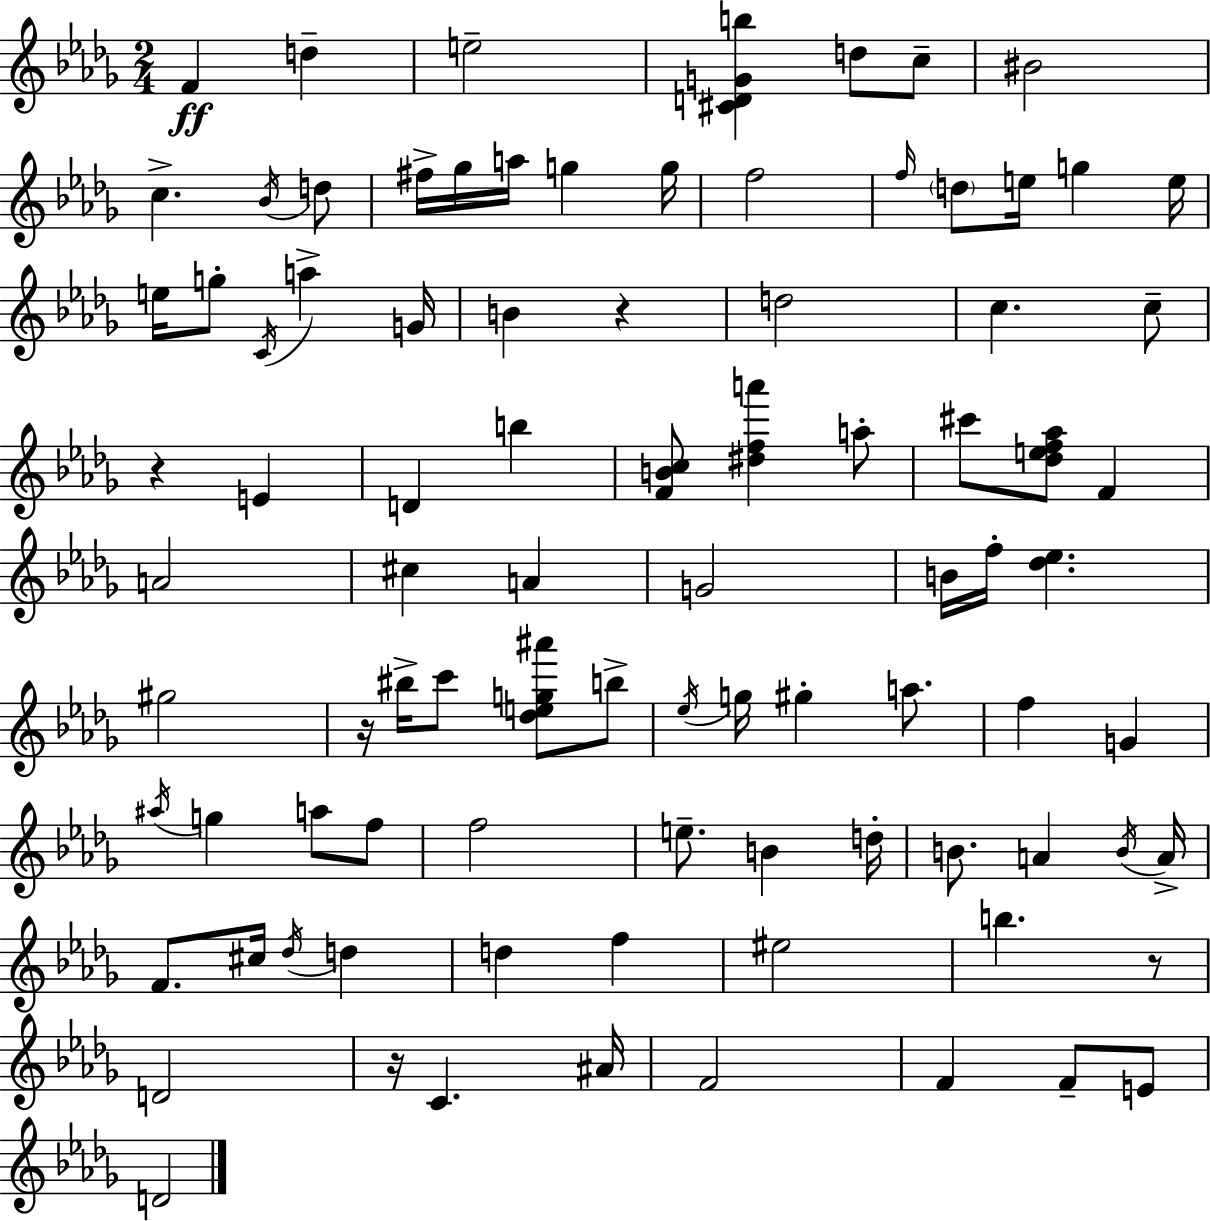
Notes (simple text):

F4/q D5/q E5/h [C#4,D4,G4,B5]/q D5/e C5/e B#4/h C5/q. {Bb4/s} D5/e F#5/s Gb5/s A5/s G5/q G5/s F5/h {F5/s} D5/e E5/s G5/q E5/s E5/s G5/e {C4/s} A5/q G4/s B4/q R/q D5/h C5/q. C5/e R/q E4/q D4/q B5/q [F4,B4,C5]/e [D#5,F5,A6]/q A5/e C#6/e [Db5,E5,F5,Ab5]/e F4/q A4/h C#5/q A4/q G4/h B4/s F5/s [Db5,Eb5]/q. G#5/h R/s B#5/s C6/e [Db5,E5,G5,A#6]/e B5/e {Eb5/s} G5/s G#5/q A5/e. F5/q G4/q {A#5/s} G5/q A5/e F5/e F5/h E5/e. B4/q D5/s B4/e. A4/q {B4/s} A4/s F4/e. C#5/s {Db5/s} D5/q D5/q F5/q E#5/h B5/q. R/e D4/h R/s C4/q. A#4/s F4/h F4/q F4/e E4/e D4/h